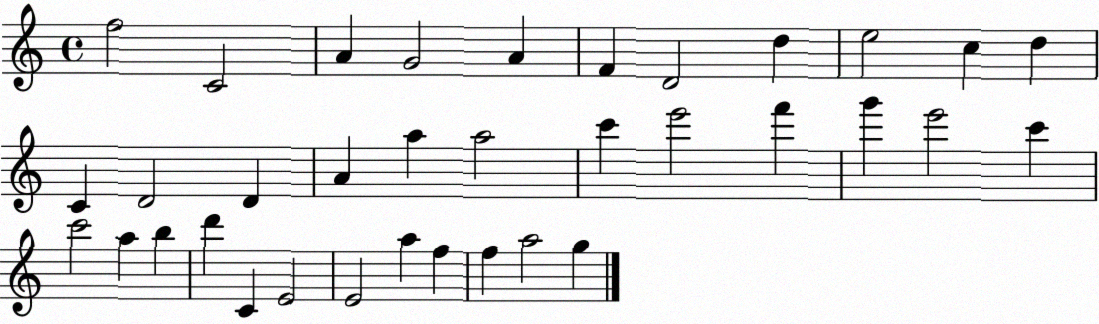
X:1
T:
M:C
L:1/8
K:C
f4 C4 | A2 G4 A2 | F2 D4 d2 | e4 c2 d2 |
C2 D4 D2 | A2 a2 a4 | c'2 e'4 f'2 | g'2 e'4 c'2 |
c'4 a2 b2 | d'2 C2 E4 | E4 a2 f2 | f2 a4 g2 |]